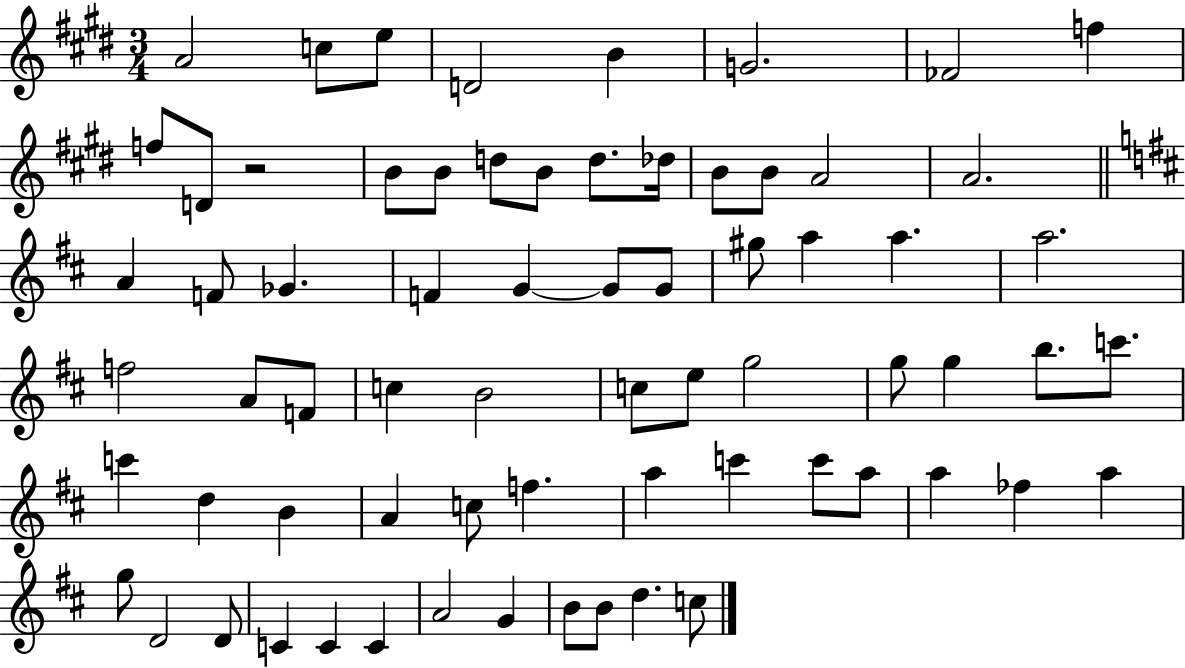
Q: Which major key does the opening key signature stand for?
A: E major